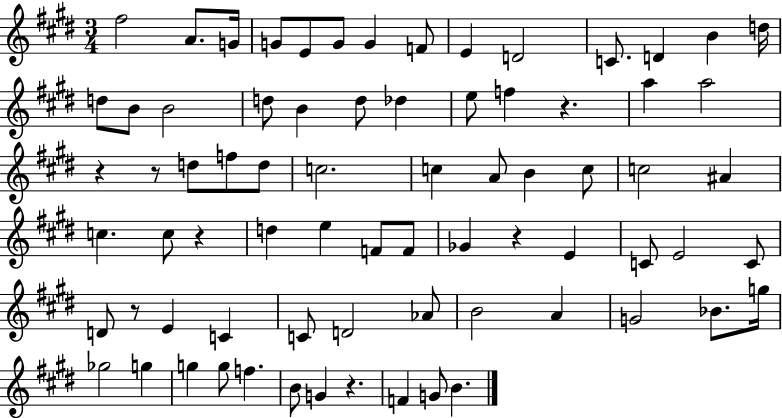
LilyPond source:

{
  \clef treble
  \numericTimeSignature
  \time 3/4
  \key e \major
  fis''2 a'8. g'16 | g'8 e'8 g'8 g'4 f'8 | e'4 d'2 | c'8. d'4 b'4 d''16 | \break d''8 b'8 b'2 | d''8 b'4 d''8 des''4 | e''8 f''4 r4. | a''4 a''2 | \break r4 r8 d''8 f''8 d''8 | c''2. | c''4 a'8 b'4 c''8 | c''2 ais'4 | \break c''4. c''8 r4 | d''4 e''4 f'8 f'8 | ges'4 r4 e'4 | c'8 e'2 c'8 | \break d'8 r8 e'4 c'4 | c'8 d'2 aes'8 | b'2 a'4 | g'2 bes'8. g''16 | \break ges''2 g''4 | g''4 g''8 f''4. | b'8 g'4 r4. | f'4 g'8 b'4. | \break \bar "|."
}